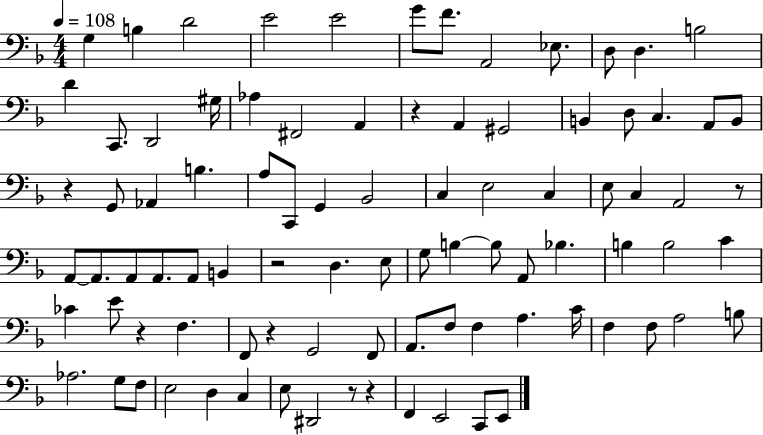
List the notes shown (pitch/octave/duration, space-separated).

G3/q B3/q D4/h E4/h E4/h G4/e F4/e. A2/h Eb3/e. D3/e D3/q. B3/h D4/q C2/e. D2/h G#3/s Ab3/q F#2/h A2/q R/q A2/q G#2/h B2/q D3/e C3/q. A2/e B2/e R/q G2/e Ab2/q B3/q. A3/e C2/e G2/q Bb2/h C3/q E3/h C3/q E3/e C3/q A2/h R/e A2/e A2/e. A2/e A2/e. A2/e B2/q R/h D3/q. E3/e G3/e B3/q B3/e A2/e Bb3/q. B3/q B3/h C4/q Cb4/q E4/e R/q F3/q. F2/e R/q G2/h F2/e A2/e. F3/e F3/q A3/q. C4/s F3/q F3/e A3/h B3/e Ab3/h. G3/e F3/e E3/h D3/q C3/q E3/e D#2/h R/e R/q F2/q E2/h C2/e E2/e